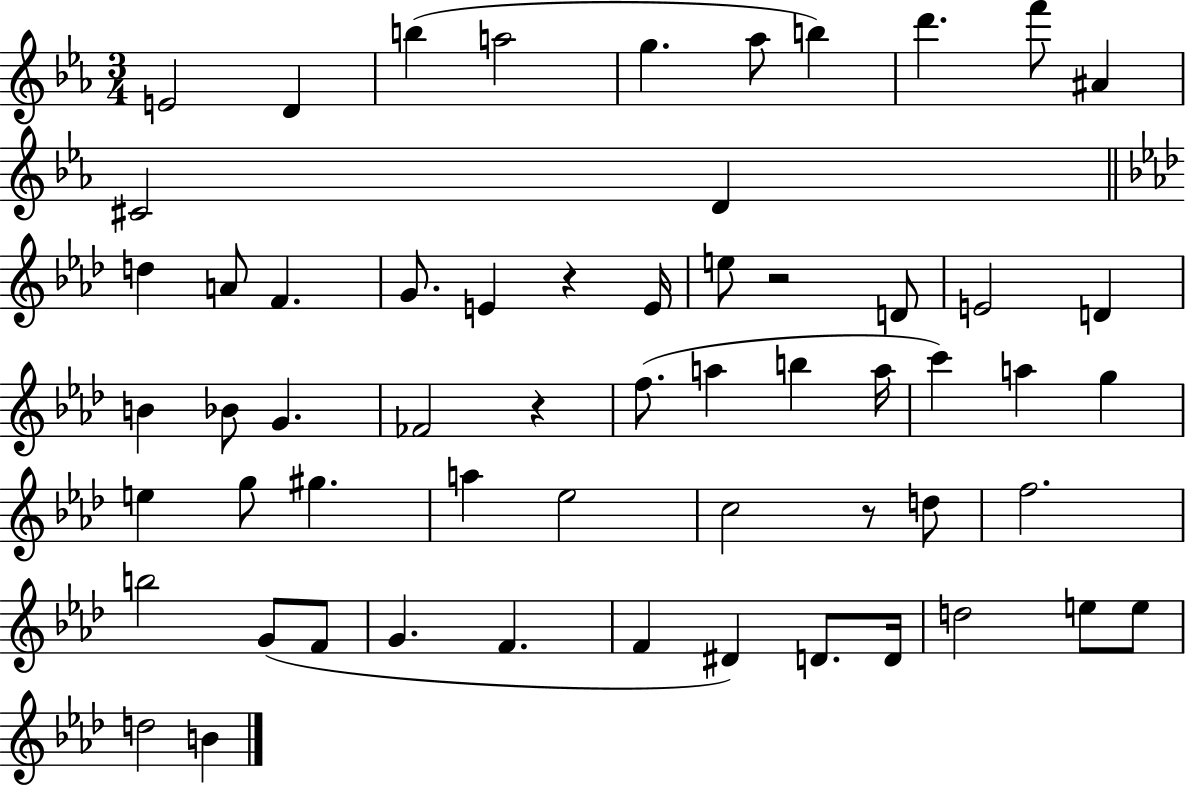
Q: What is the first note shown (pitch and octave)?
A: E4